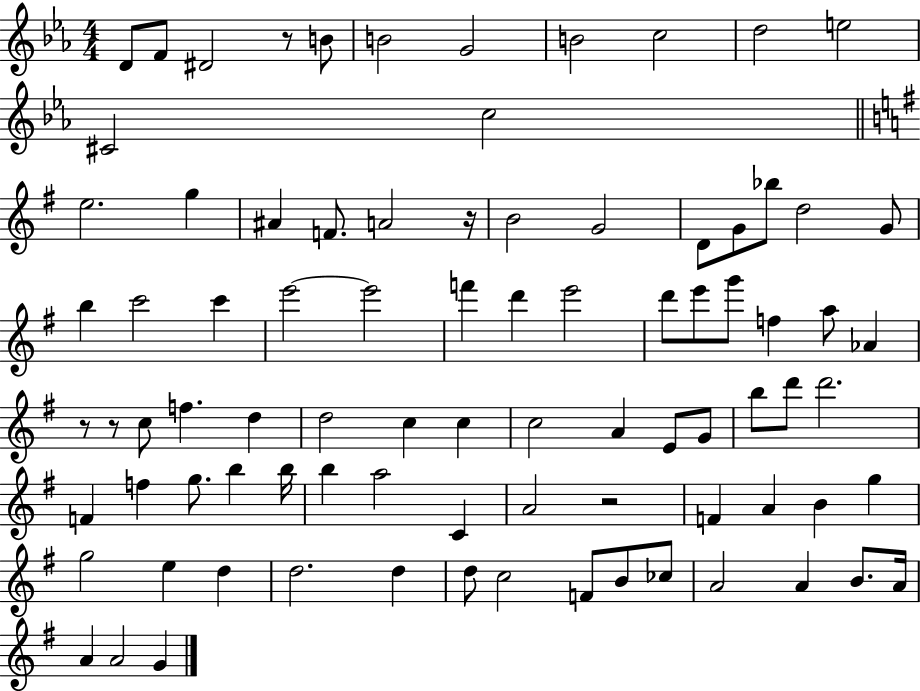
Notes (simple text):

D4/e F4/e D#4/h R/e B4/e B4/h G4/h B4/h C5/h D5/h E5/h C#4/h C5/h E5/h. G5/q A#4/q F4/e. A4/h R/s B4/h G4/h D4/e G4/e Bb5/e D5/h G4/e B5/q C6/h C6/q E6/h E6/h F6/q D6/q E6/h D6/e E6/e G6/e F5/q A5/e Ab4/q R/e R/e C5/e F5/q. D5/q D5/h C5/q C5/q C5/h A4/q E4/e G4/e B5/e D6/e D6/h. F4/q F5/q G5/e. B5/q B5/s B5/q A5/h C4/q A4/h R/h F4/q A4/q B4/q G5/q G5/h E5/q D5/q D5/h. D5/q D5/e C5/h F4/e B4/e Cb5/e A4/h A4/q B4/e. A4/s A4/q A4/h G4/q